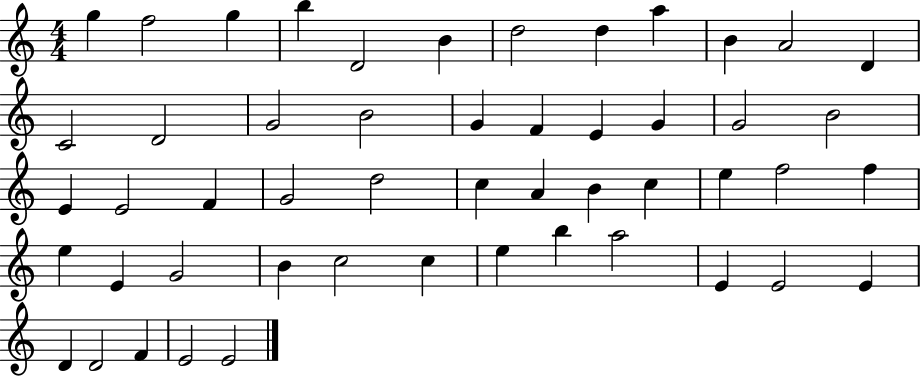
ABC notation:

X:1
T:
M:4/4
L:1/8
K:C
g2 f4 g2 | b2 D4 B2 | d4 d2 a2 | B2 A4 D2 |
C4 D4 | G4 B4 | G2 F2 E2 G2 | G4 B4 |
E2 E4 F2 | G4 d4 | c2 A2 B2 c2 | e2 f4 f2 |
e2 E2 G4 | B2 c4 c2 | e2 b2 a4 | E2 E4 E2 |
D2 D4 F2 | E4 E4 |]